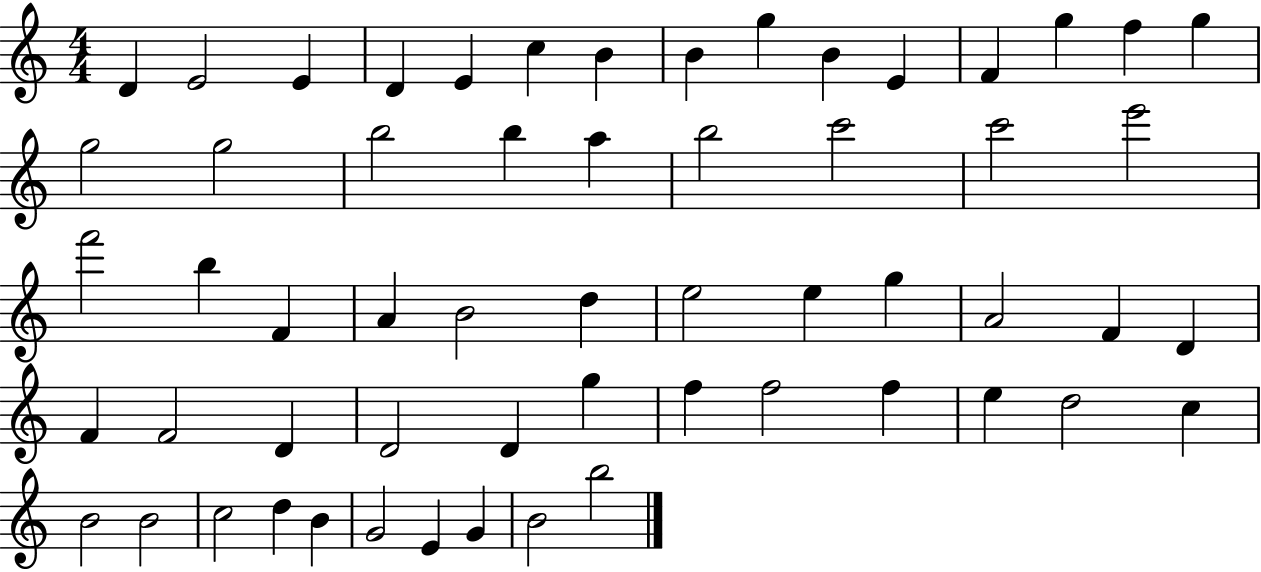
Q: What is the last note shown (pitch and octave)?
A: B5